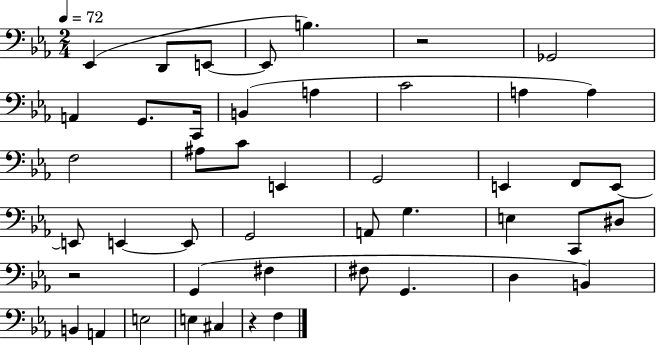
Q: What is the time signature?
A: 2/4